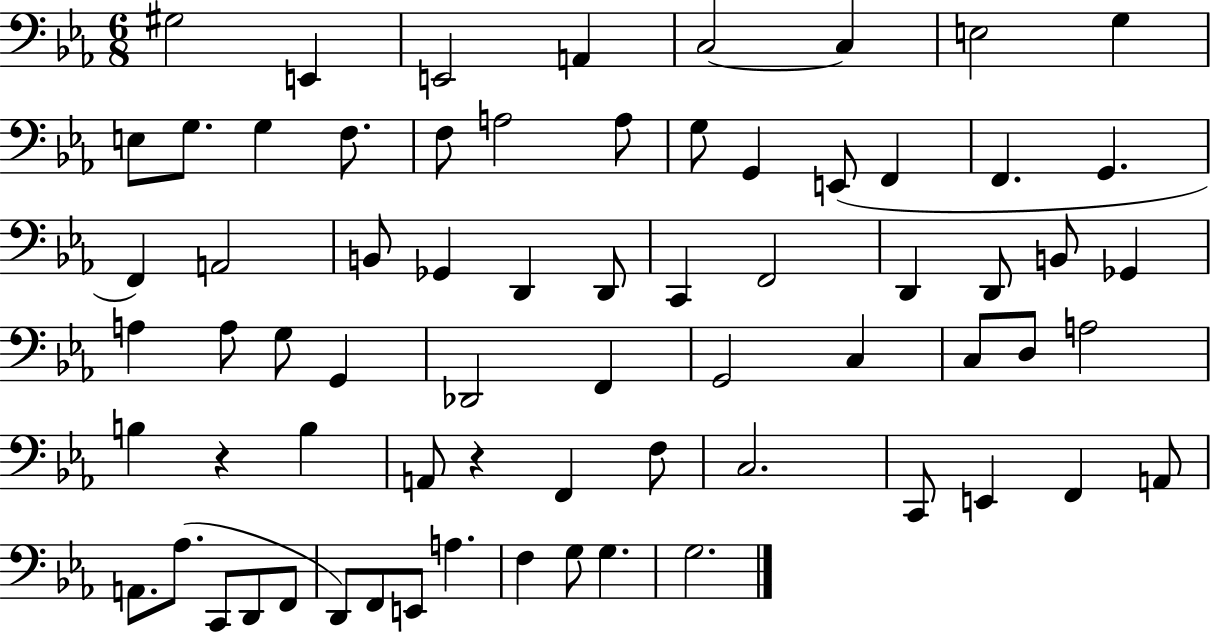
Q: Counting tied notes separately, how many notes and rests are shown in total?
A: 69